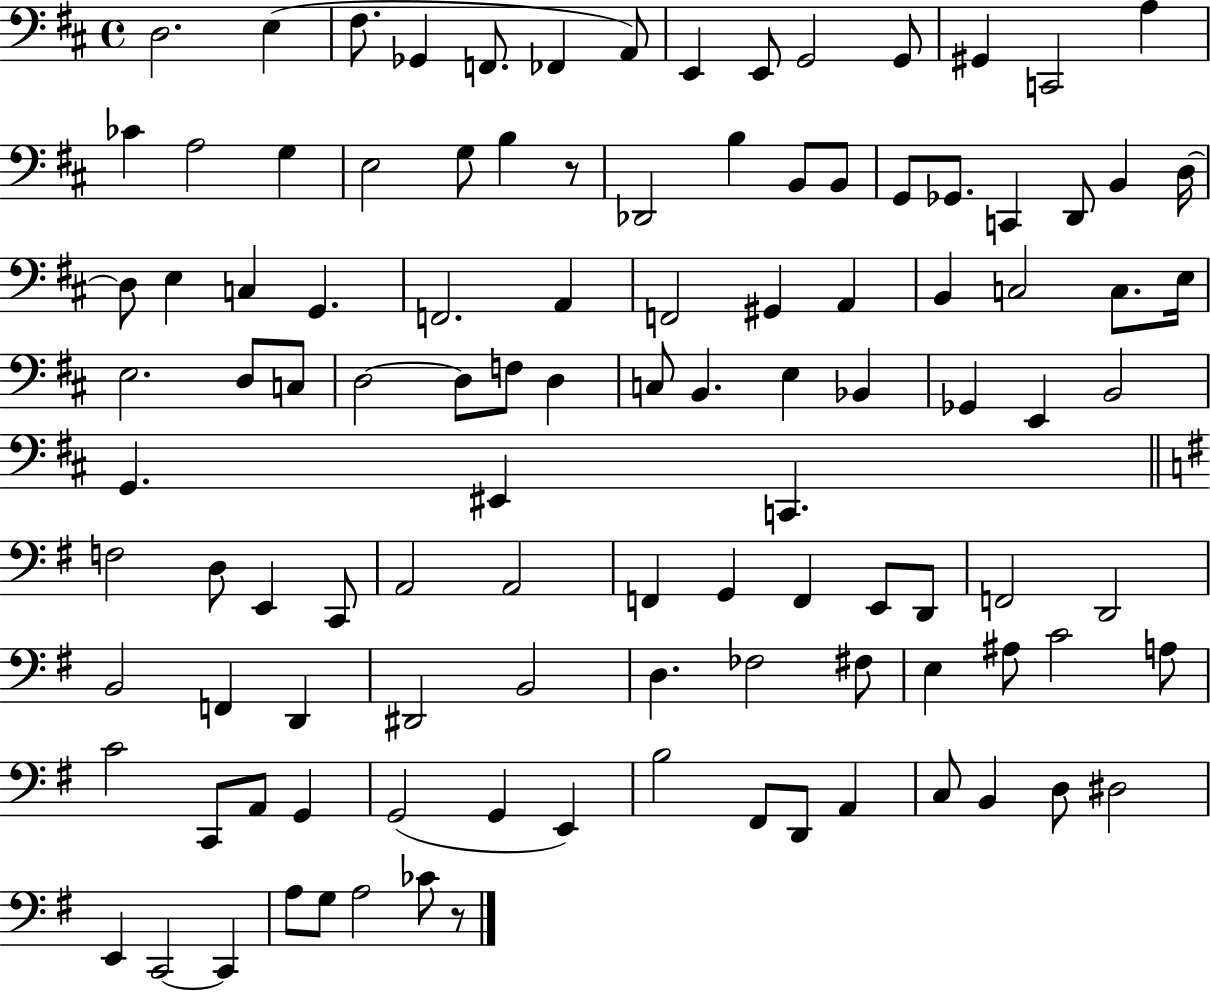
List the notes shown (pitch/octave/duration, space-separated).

D3/h. E3/q F#3/e. Gb2/q F2/e. Fb2/q A2/e E2/q E2/e G2/h G2/e G#2/q C2/h A3/q Cb4/q A3/h G3/q E3/h G3/e B3/q R/e Db2/h B3/q B2/e B2/e G2/e Gb2/e. C2/q D2/e B2/q D3/s D3/e E3/q C3/q G2/q. F2/h. A2/q F2/h G#2/q A2/q B2/q C3/h C3/e. E3/s E3/h. D3/e C3/e D3/h D3/e F3/e D3/q C3/e B2/q. E3/q Bb2/q Gb2/q E2/q B2/h G2/q. E#2/q C2/q. F3/h D3/e E2/q C2/e A2/h A2/h F2/q G2/q F2/q E2/e D2/e F2/h D2/h B2/h F2/q D2/q D#2/h B2/h D3/q. Fb3/h F#3/e E3/q A#3/e C4/h A3/e C4/h C2/e A2/e G2/q G2/h G2/q E2/q B3/h F#2/e D2/e A2/q C3/e B2/q D3/e D#3/h E2/q C2/h C2/q A3/e G3/e A3/h Cb4/e R/e